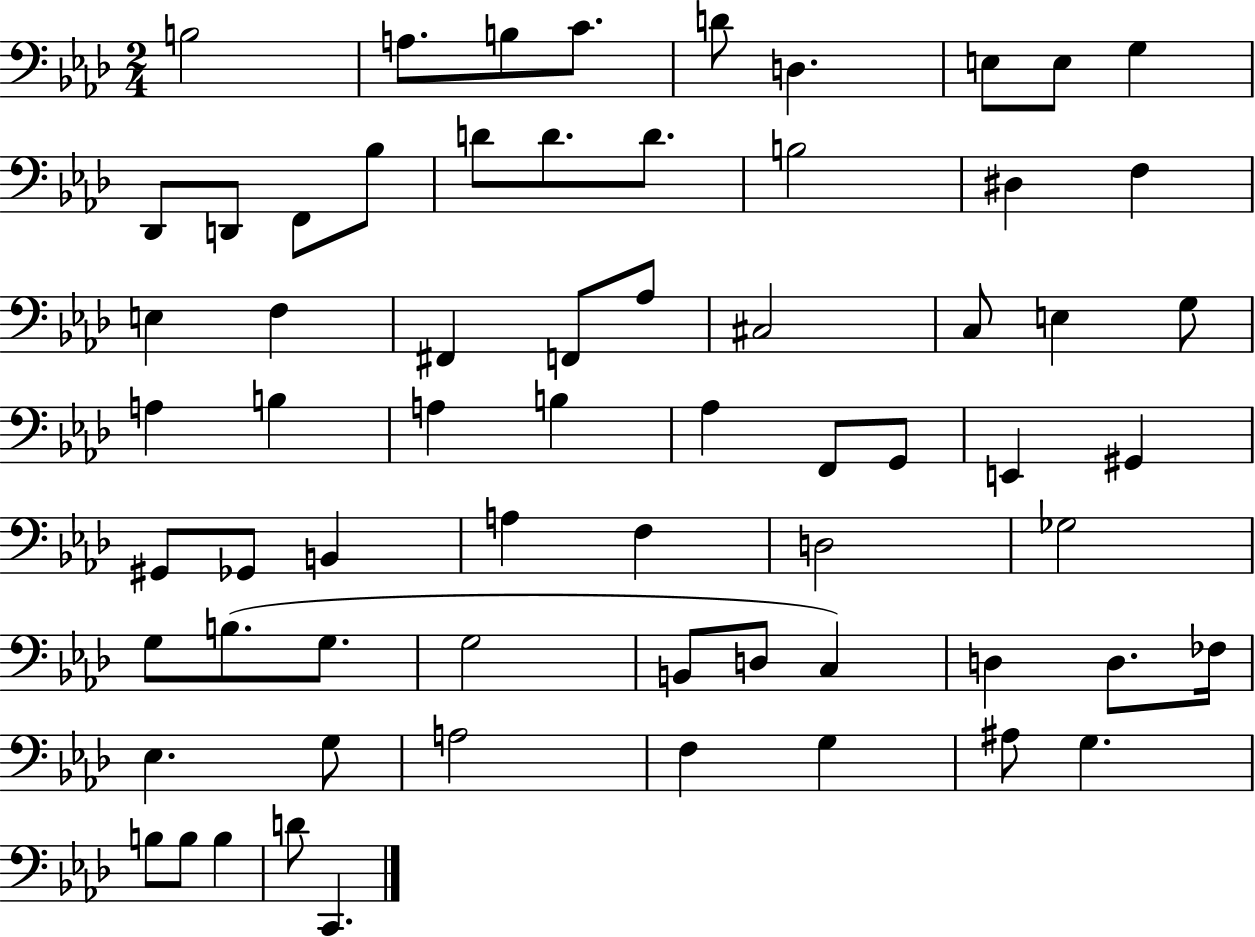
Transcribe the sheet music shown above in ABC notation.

X:1
T:
M:2/4
L:1/8
K:Ab clef=bass
=B,4 | =A,3/2 =B, C3/2 | =D =D,3 | =E, =E, G,2 |
D,, =D,, F,, B, | =D =D3/2 =D3/2 | =B,4 | ^D,2 F,2 |
=E,2 F,2 | ^F,,2 =F,, A, | ^C,4 | C, =E,2 G, |
=A,2 =B,2 | =A,2 =B,2 | A,2 F,, G,, | =E,,2 ^G,,2 |
^G,, _G,, =B,,2 | =A,2 F,2 | =D,4 | _G,4 |
G, (=B,3/2 G,3/2 | G,4 | =B,, =D, C,2) | =D,2 =D,3/2 _F,/2 |
E,3 G, | =A,4 | F,2 G,2 | ^A, G,3 |
=B, =B, =B,2 | =D C,,3 |]